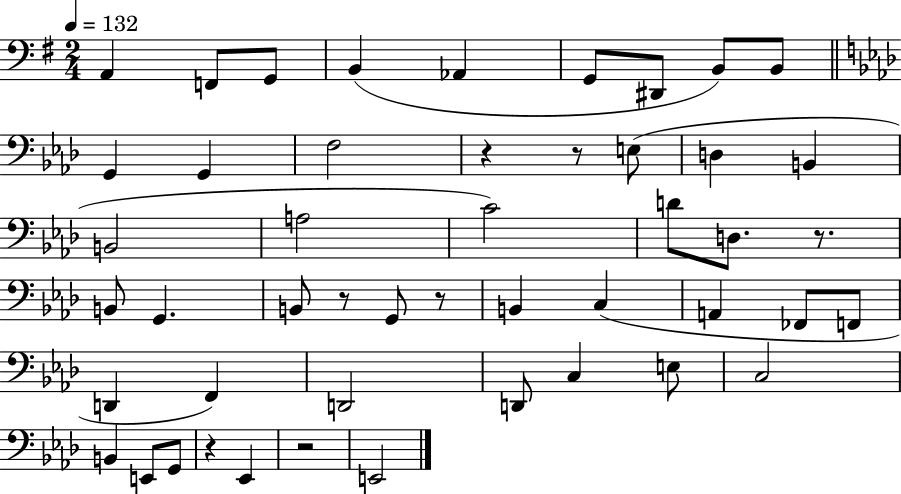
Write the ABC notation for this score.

X:1
T:
M:2/4
L:1/8
Q:1/4=132
K:G clef=bass
A,,2 =F,, G,, | (B,,2 _A,,2 | G,, ^D,, B,,) B,, ||
K:Ab clef=bass
G,,2 G,,2 | F,4 | z2 z (=E, | =D,2 =B,,2 |
=B,,4 | =A,4 | C4) | =D =D,3/2 z3/2 |
=B,, G,,3 | =B,, z G,, z | =B,,2 (C,2 | =A,,2 _F,, =F,, |
=D,,2 F,,2) | =D,,4 | =D,, C,2 =E, | C,4 |
=B,,2 =E,, G,, | z2 E,,2 | z4 | =E,,4 |]